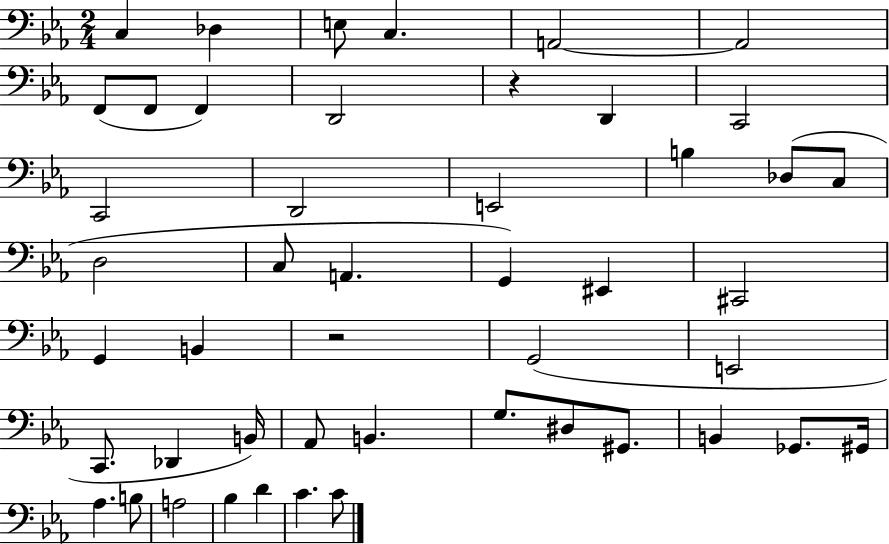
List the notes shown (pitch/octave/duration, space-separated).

C3/q Db3/q E3/e C3/q. A2/h A2/h F2/e F2/e F2/q D2/h R/q D2/q C2/h C2/h D2/h E2/h B3/q Db3/e C3/e D3/h C3/e A2/q. G2/q E#2/q C#2/h G2/q B2/q R/h G2/h E2/h C2/e. Db2/q B2/s Ab2/e B2/q. G3/e. D#3/e G#2/e. B2/q Gb2/e. G#2/s Ab3/q. B3/e A3/h Bb3/q D4/q C4/q. C4/e